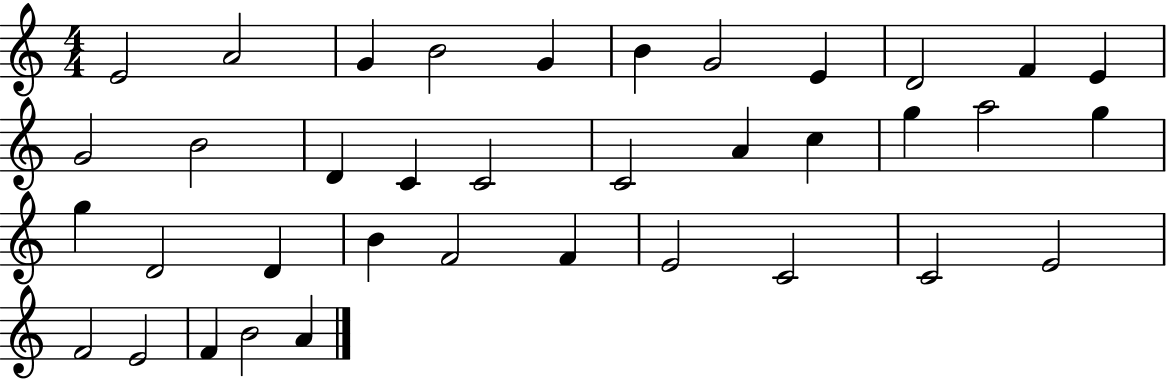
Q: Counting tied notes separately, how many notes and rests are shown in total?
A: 37